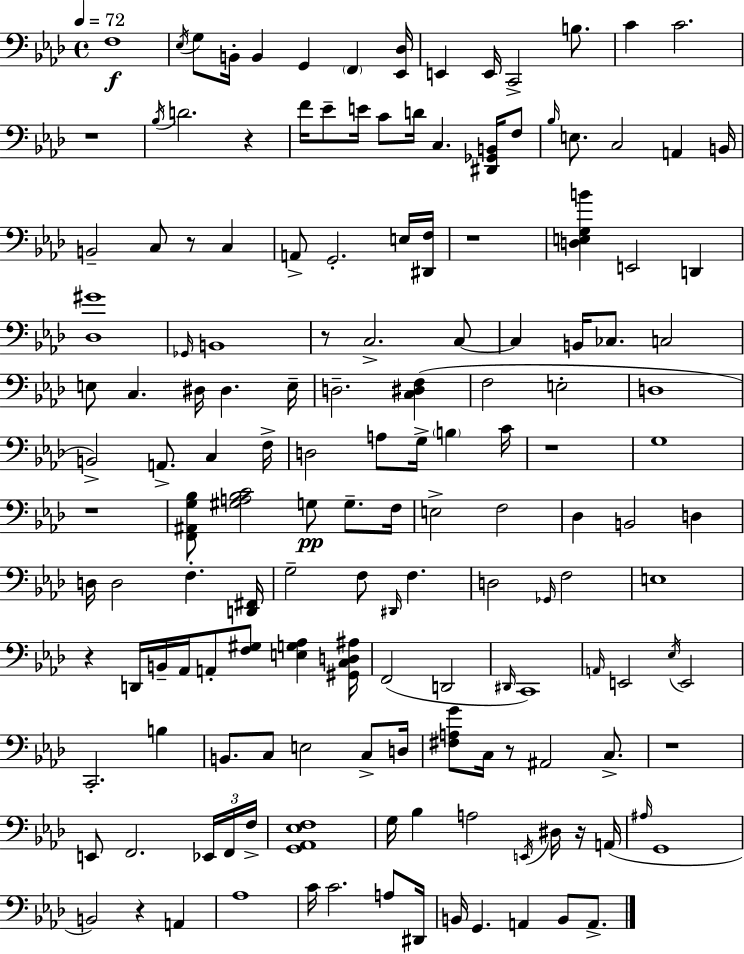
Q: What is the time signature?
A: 4/4